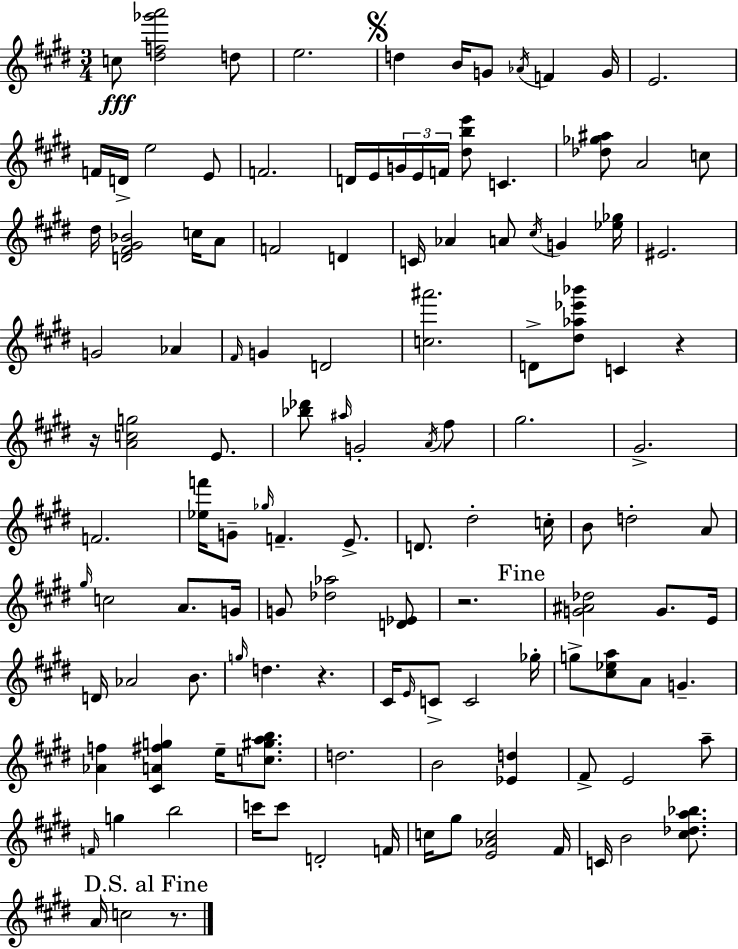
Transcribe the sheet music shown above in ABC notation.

X:1
T:
M:3/4
L:1/8
K:E
!fff!=c [d=f_g'a']4 =d | e6 !segno!| =d2 B/2 =G {/_A/2} =F2 =G/2 | E6 |
=F/2 !accent!=D/2 e4 E | =F6 | =D/2 E/2 (3=G/2 E/2 =F/2 [^dbe'] =C3 | [_d_g^a] =A4 =c |
d/2 [=DFG_B]4 =c/2 A | =F4 =D2 | =C/2 _A2 =A {/^c/2} =G2 [_e_g]/2 | ^E6 |
=G4 _A2 | {F/2} =G2 =D4 | [=c^a']6 | !accent!=D [^d_a_e'_b'] =C2 z2 |
z/2 [A=c=g]4 E3/2 | [_b_d'] {^a/2} .=G4 {/=A/2} f | g6 | !accent!G6 |
=F6 | [_e=f']/2 !tenuto!=G {_g/2} !tenuto!=F3 !accent!=E3/2 | =D3/2 .^d4 .=c/2 | B .=d4 A |
{g/2} =c4 A3/2 =G/2 | =G [_d_a]4 [=D_E] | z6 "^Fine"| [=G^A_d]4 =G3/2 E/2 |
=D/2 _A4 B3/2 | {=g/2} =d3 z3 | C/2 {E/2} !accent!=C =C4 ._g/2 | !accent!=g [c_ea] A !tenuto!=G3 |
[_A=f]2 [C=A^f=g]2 !tenuto!e/2 [=c^g=ab]3/2 | =d6 | B4 [_E=d]2 | !accent!F E4 !tenuto!a |
{=F/2} =g2 b4 | =c'/2 =c' .=D4 =F/2 | =c/2 g [E_A=c]4 F/2 | =C/2 B4 [^c_da_b]3/2 |
A/2 =c4 z3/2 "^D.S. al Fine"|]